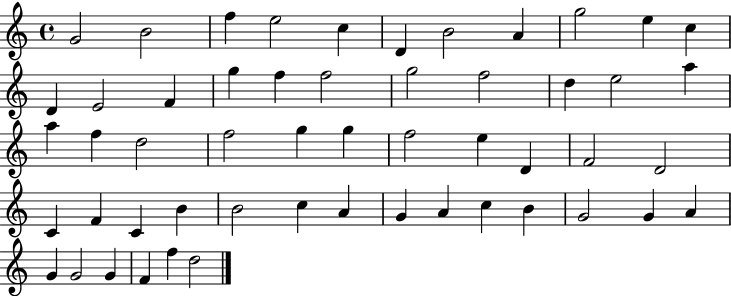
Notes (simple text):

G4/h B4/h F5/q E5/h C5/q D4/q B4/h A4/q G5/h E5/q C5/q D4/q E4/h F4/q G5/q F5/q F5/h G5/h F5/h D5/q E5/h A5/q A5/q F5/q D5/h F5/h G5/q G5/q F5/h E5/q D4/q F4/h D4/h C4/q F4/q C4/q B4/q B4/h C5/q A4/q G4/q A4/q C5/q B4/q G4/h G4/q A4/q G4/q G4/h G4/q F4/q F5/q D5/h